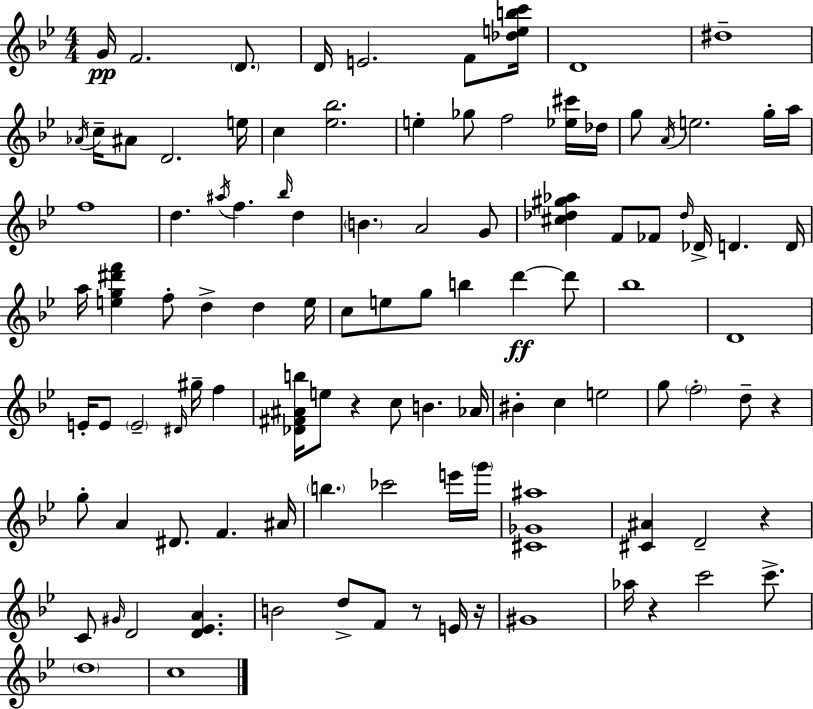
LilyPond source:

{
  \clef treble
  \numericTimeSignature
  \time 4/4
  \key bes \major
  g'16\pp f'2. \parenthesize d'8. | d'16 e'2. f'8 <des'' e'' b'' c'''>16 | d'1 | dis''1-- | \break \acciaccatura { aes'16 } c''16-- ais'8 d'2. e''16 | c''4 <ees'' bes''>2. | e''4-. ges''8 f''2 <ees'' cis'''>16 des''16 | g''8 \acciaccatura { a'16 } e''2. g''16-. a''16 | \break f''1 | d''4. \acciaccatura { ais''16 } f''4. \grace { bes''16 } d''4 | \parenthesize b'4. a'2 g'8 | <cis'' des'' gis'' aes''>4 f'8 fes'8 \grace { des''16 } des'16-> d'4. d'16 | \break a''16 <e'' g'' dis''' f'''>4 f''8-. d''4-> d''4 e''16 | c''8 e''8 g''8 b''4 d'''4~\ff d'''8 | bes''1 | d'1 | \break e'16-. e'8 \parenthesize e'2-- \grace { dis'16 } gis''16-- f''4 | <des' fis' ais' b''>16 e''8 r4 c''8 b'4. aes'16 | bis'4-. c''4 e''2 | g''8 \parenthesize f''2-. d''8-- r4 | \break g''8-. a'4 dis'8. f'4. ais'16 | \parenthesize b''4. ces'''2 e'''16 \parenthesize g'''16 | <cis' ges' ais''>1 | <cis' ais'>4 d'2-- r4 | \break c'8 \grace { gis'16 } d'2 <d' ees' a'>4. | b'2 d''8-> f'8 r8 e'16 r16 | gis'1 | aes''16 r4 c'''2 c'''8.-> | \break \parenthesize d''1 | c''1 | \bar "|."
}